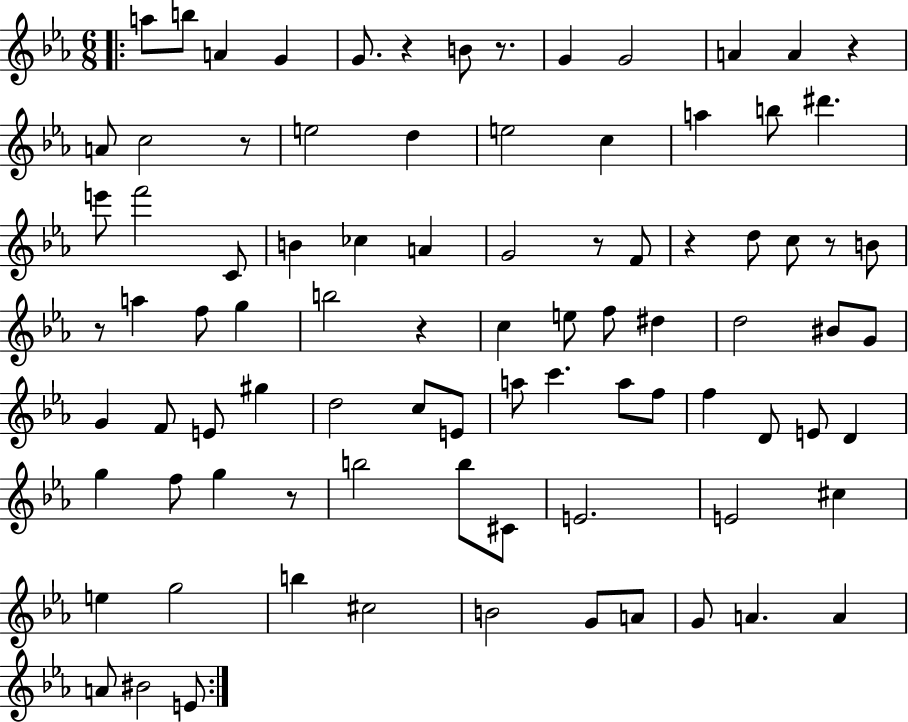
{
  \clef treble
  \numericTimeSignature
  \time 6/8
  \key ees \major
  \repeat volta 2 { \bar ".|:" a''8 b''8 a'4 g'4 | g'8. r4 b'8 r8. | g'4 g'2 | a'4 a'4 r4 | \break a'8 c''2 r8 | e''2 d''4 | e''2 c''4 | a''4 b''8 dis'''4. | \break e'''8 f'''2 c'8 | b'4 ces''4 a'4 | g'2 r8 f'8 | r4 d''8 c''8 r8 b'8 | \break r8 a''4 f''8 g''4 | b''2 r4 | c''4 e''8 f''8 dis''4 | d''2 bis'8 g'8 | \break g'4 f'8 e'8 gis''4 | d''2 c''8 e'8 | a''8 c'''4. a''8 f''8 | f''4 d'8 e'8 d'4 | \break g''4 f''8 g''4 r8 | b''2 b''8 cis'8 | e'2. | e'2 cis''4 | \break e''4 g''2 | b''4 cis''2 | b'2 g'8 a'8 | g'8 a'4. a'4 | \break a'8 bis'2 e'8 | }
}